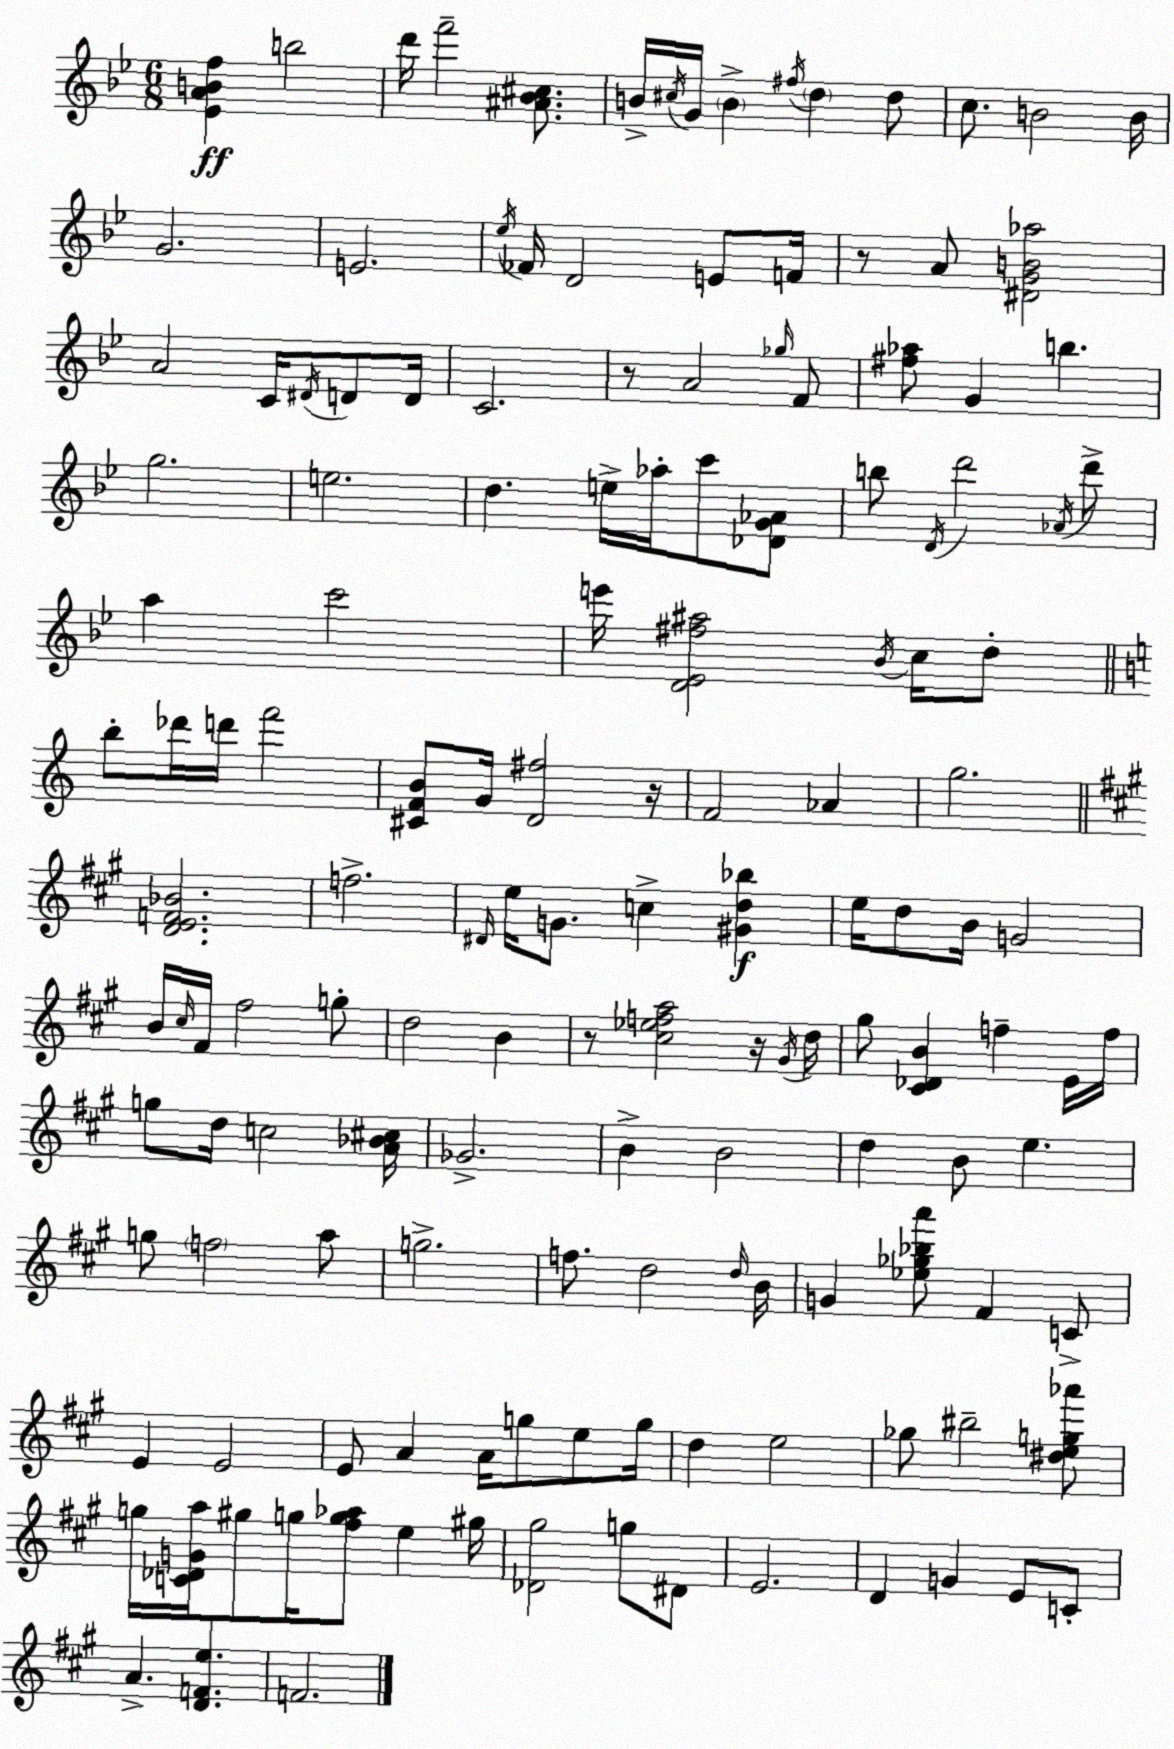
X:1
T:
M:6/8
L:1/8
K:Gm
!ff![EA=Bf]2 =b4 | d'/2 !tenuto!f'4 [^AB^c]3/2 | !accent!=B/2 {/^c/2} G/2 !accent!=B2 {/^f/2} d2 d | c3/2 =B4 =B/2 |
G6 | =E6 | {/e/2} _F/2 D4 =E =F/2 | z A [^DG=B_a]4 |
A4 C/2 {/^D/2} =D =D/2 | C6 | z A4 {_g/2} F | [^f_a] G2 =b3 |
g6 | =e6 | d3 !accent!=e/2 ._a/2 c' [_DG_A] | =b {/D/2} d'4 {/_A/2} !accent!d' |
a2 c'4 | =e'/2 [D_E^f^a]4 {/B/2} c/2 .d ||
K:C
.b _d'/2 =d'/2 f'4 | [^CFB] G/2 [D^f]4 z/2 | F4 _A2 | g6 ||
K:A
[DE=F_B]6 | !accent!=f6 | {^D/2} e/2 =G3/2 !accent!=c2 !f![^G=d_b]2 | e/2 d B/2 =G4 |
B/2 {c/2} F/2 f4 .=g | d4 B2 | z [c_e=fa]4 z/2 {/G/2} d/2 | g [C_DB]2 !tenuto!=f2 E/2 =f/2 |
=g d/2 =c4 [A_B^c]/2 | !accent!_G6 | !accent!B2 B4 | d2 B e3 |
=g =f4 a | !accent!=g6 | =f3/2 d4 {d/2} B/2 | =G2 [_e_g_ba'] F2 !accent!=C |
E2 E4 | E A2 A/2 =g e =g/2 | d2 e4 | _g !tenuto!^b4 [^de=g_a'] |
=g/2 [=C_D=Ga]/2 ^g =g/2 [f=g_a] e2 ^g/2 | [_Dg]4 =g ^D | E6 | D2 =G2 E .=C |
!accent!A3 [D=Fe]3 | =F6 |]